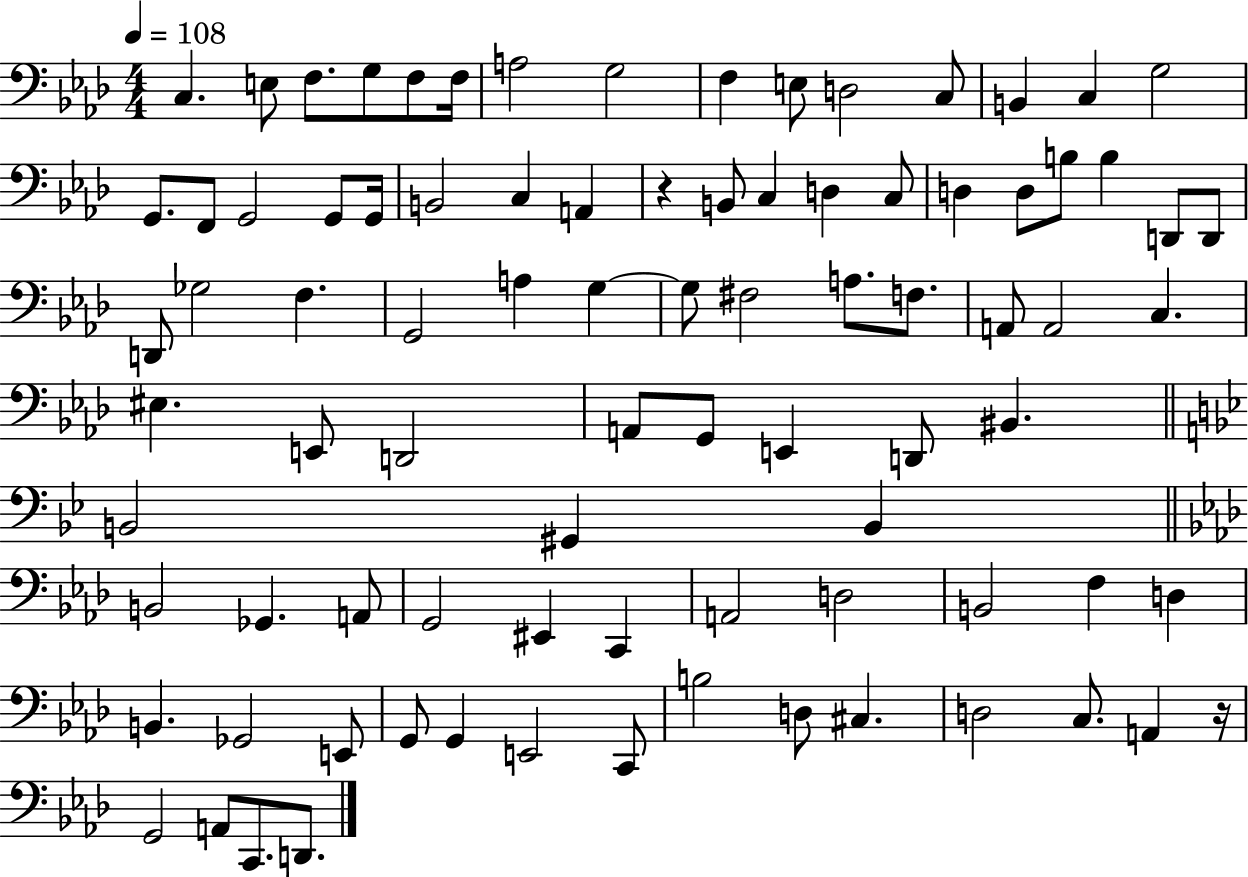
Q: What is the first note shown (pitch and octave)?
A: C3